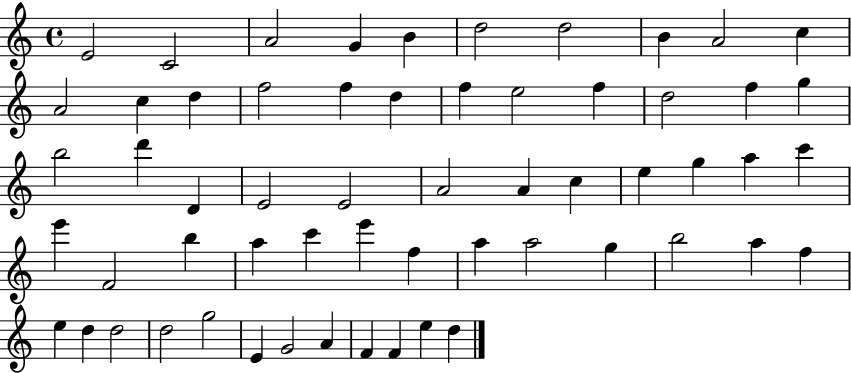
E4/h C4/h A4/h G4/q B4/q D5/h D5/h B4/q A4/h C5/q A4/h C5/q D5/q F5/h F5/q D5/q F5/q E5/h F5/q D5/h F5/q G5/q B5/h D6/q D4/q E4/h E4/h A4/h A4/q C5/q E5/q G5/q A5/q C6/q E6/q F4/h B5/q A5/q C6/q E6/q F5/q A5/q A5/h G5/q B5/h A5/q F5/q E5/q D5/q D5/h D5/h G5/h E4/q G4/h A4/q F4/q F4/q E5/q D5/q